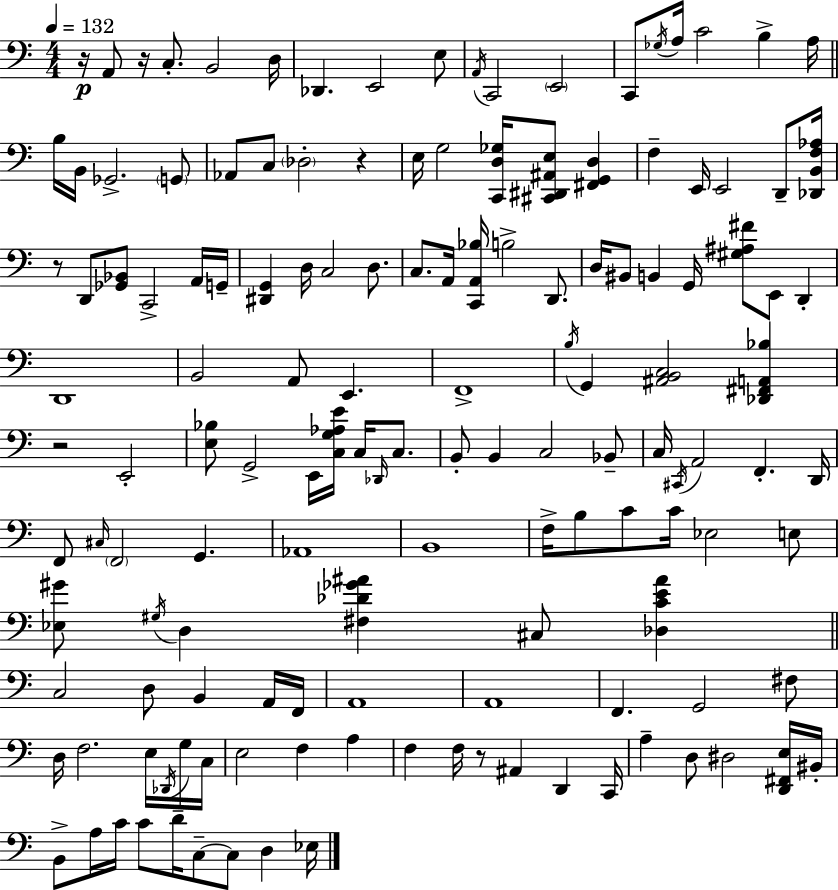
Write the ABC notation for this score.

X:1
T:
M:4/4
L:1/8
Q:1/4=132
K:Am clef=bass
!p!z/2 A,, z/2 .C,3/2 B,,4 D,/2 | _D,,3 E,,4 E, | {/A,,/2} C,,4 E,,4 | C,, {/_G,/2} A,/2 C4 !accent!B,2 A,/2 ||
K:C clef=bass
B,/2 B,,/2 !accent!_G,,6 =G,, | _A,, C, ._D,4 z2 | E,/2 G,4 [C,,D,_G,]/2 [^C,,^D,,^A,,E,] [^F,,=G,,=D,]2 | !tenuto!F,2 E,,/2 E,,4 !tenuto!D,, [_D,,B,,F,_A,]/2 |
z D,, [_G,,_B,,] !accent!C,,4 A,,/2 !tenuto!=G,,/2 | [^D,,G,,]2 =D,/2 C,4 =D,3/2 | C,3/2 A,,/2 [C,,A,,_B,]/2 !accent!=B,4 D,,3/2 | D,/2 ^B,, =B,,2 G,,/2 [^G,^A,^F] E,, .D,,2 |
D,,8 | B,,4 A,, E,,3 | !accent!F,,8 | {/B,/2} G,,2 [^A,,B,,C,]4 [_D,,^F,,=A,,_B,]2 |
z4 .E,,4 | [E,_B,] !accent!G,,4 E,,/2 [C,G,_A,E]/2 C,/2 {_D,,/2} C,3/2 | .B,, B,,2 C,4 !tenuto!_B,, | C,/2 {/^C,,/2} A,,4 .F,,3 D,,/2 |
F,, {^C,/2} F,,4 G,,3 | _A,,8 | B,,8 | !accent!F,/2 B, C C/2 _E,4 =E, |
[_E,^G] {/^G,/2} D,2 [^F,_D_G^A]2 ^C, [_D,=C=E^A]2 ||
K:Am clef=bass
C,4 D, B,,2 A,,/2 F,,/2 | A,,8 | A,,8 | F,,3 G,,4 ^F, |
D,/2 F,6 E,/2 {/_D,,/2} G,/2 C,/2 | E,4 F,2 A,2 | F,2 F,/2 z ^A,,2 D,,2 C,,/2 | !tenuto!A,2 D, ^D,4 [=D,,^F,,E,]/2 .^B,,/2 |
!accent!B,, A,/2 C/2 C !tenuto!D/2 !tenuto!C,- C, D,2 _E,/2 |]